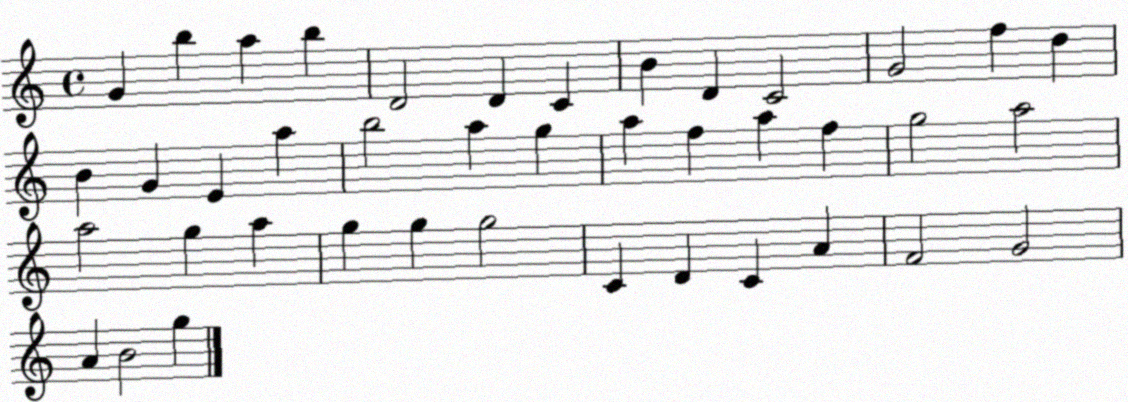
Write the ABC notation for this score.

X:1
T:
M:C
L:1/8
K:C
G2 b2 a2 b2 | D4 D2 C2 | B2 D2 C4 | G4 f2 d2 |
B2 G2 E2 a2 | b4 a2 g2 | a2 f2 a2 f2 | g4 a4 |
a4 g2 a2 | g2 g2 g4 | C2 D2 C2 A2 | F4 G4 |
A2 B4 g2 |]